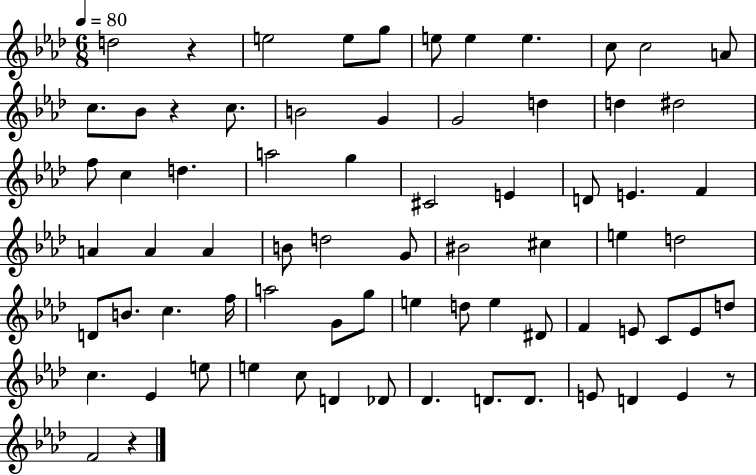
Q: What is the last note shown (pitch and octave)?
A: F4